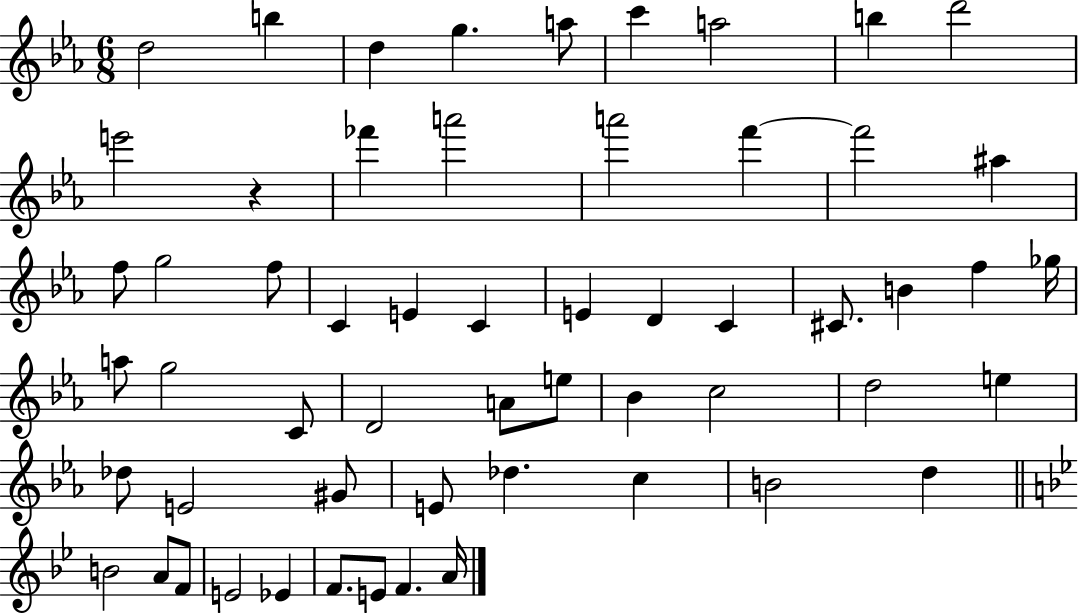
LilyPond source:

{
  \clef treble
  \numericTimeSignature
  \time 6/8
  \key ees \major
  d''2 b''4 | d''4 g''4. a''8 | c'''4 a''2 | b''4 d'''2 | \break e'''2 r4 | fes'''4 a'''2 | a'''2 f'''4~ | f'''2 ais''4 | \break f''8 g''2 f''8 | c'4 e'4 c'4 | e'4 d'4 c'4 | cis'8. b'4 f''4 ges''16 | \break a''8 g''2 c'8 | d'2 a'8 e''8 | bes'4 c''2 | d''2 e''4 | \break des''8 e'2 gis'8 | e'8 des''4. c''4 | b'2 d''4 | \bar "||" \break \key bes \major b'2 a'8 f'8 | e'2 ees'4 | f'8. e'8 f'4. a'16 | \bar "|."
}